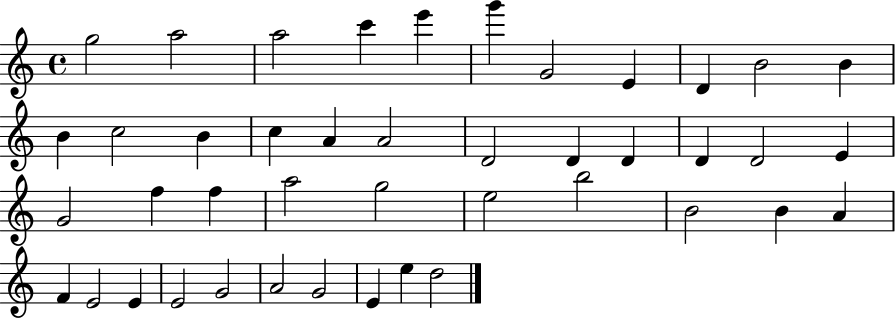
{
  \clef treble
  \time 4/4
  \defaultTimeSignature
  \key c \major
  g''2 a''2 | a''2 c'''4 e'''4 | g'''4 g'2 e'4 | d'4 b'2 b'4 | \break b'4 c''2 b'4 | c''4 a'4 a'2 | d'2 d'4 d'4 | d'4 d'2 e'4 | \break g'2 f''4 f''4 | a''2 g''2 | e''2 b''2 | b'2 b'4 a'4 | \break f'4 e'2 e'4 | e'2 g'2 | a'2 g'2 | e'4 e''4 d''2 | \break \bar "|."
}